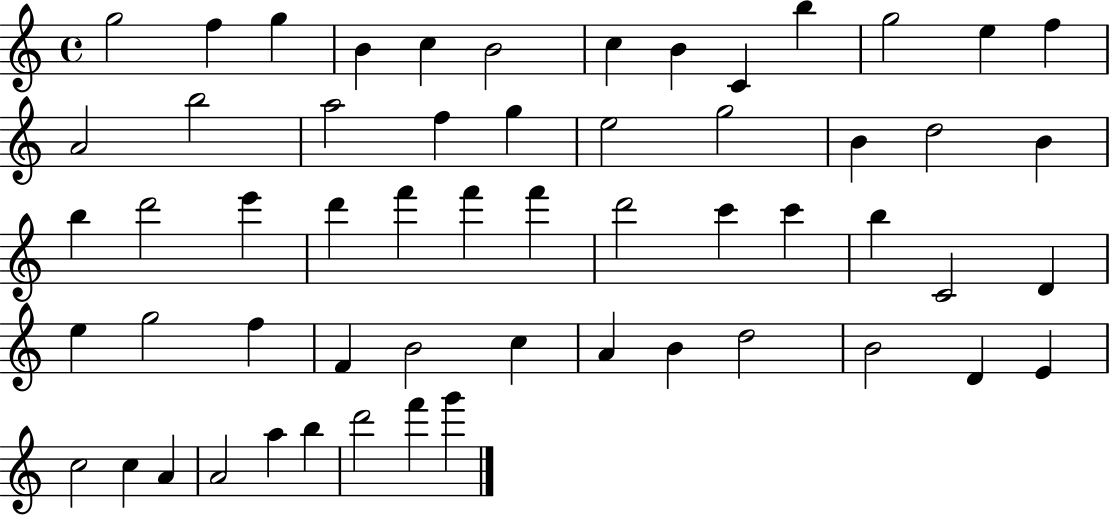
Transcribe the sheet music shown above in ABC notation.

X:1
T:
M:C
L:1/8
K:C
g4 f2 g2 | B2 c2 B4 | c2 B2 C2 b2 | g4 e2 f2 |
A4 b4 | a4 f2 g2 | e4 g4 | B2 d4 B2 |
b2 d'4 e'2 | d'2 f'2 f'2 f'2 | d'4 c'2 c'2 | b2 C4 D2 |
e2 g4 f2 | F2 B4 c2 | A2 B2 d4 | B4 D2 E2 |
c4 c2 A2 | A4 a2 b2 | d'4 f'2 g'2 |]